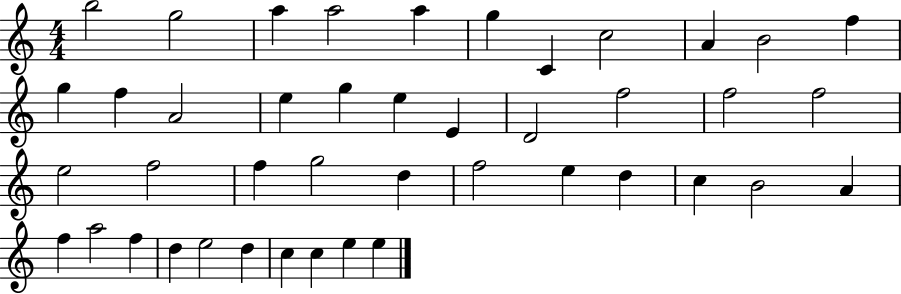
B5/h G5/h A5/q A5/h A5/q G5/q C4/q C5/h A4/q B4/h F5/q G5/q F5/q A4/h E5/q G5/q E5/q E4/q D4/h F5/h F5/h F5/h E5/h F5/h F5/q G5/h D5/q F5/h E5/q D5/q C5/q B4/h A4/q F5/q A5/h F5/q D5/q E5/h D5/q C5/q C5/q E5/q E5/q